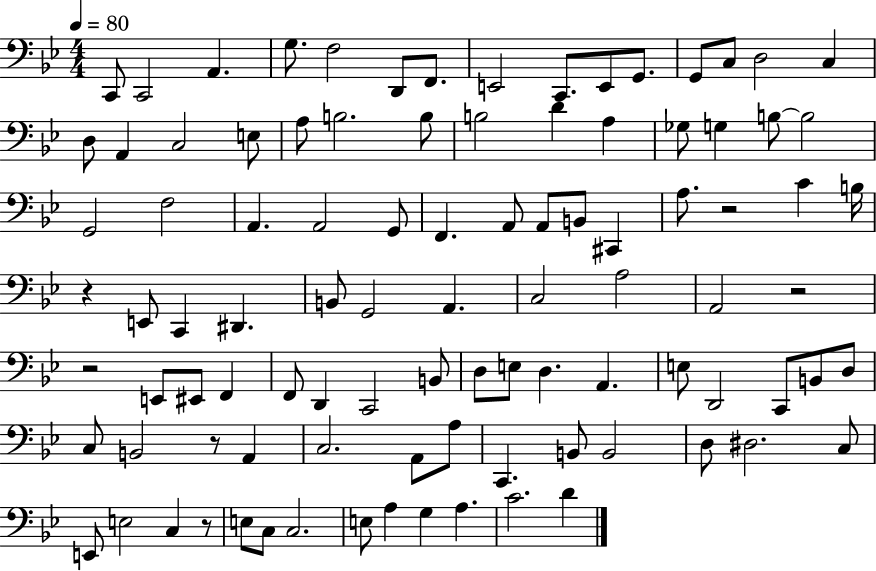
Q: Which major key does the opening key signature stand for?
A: Bb major